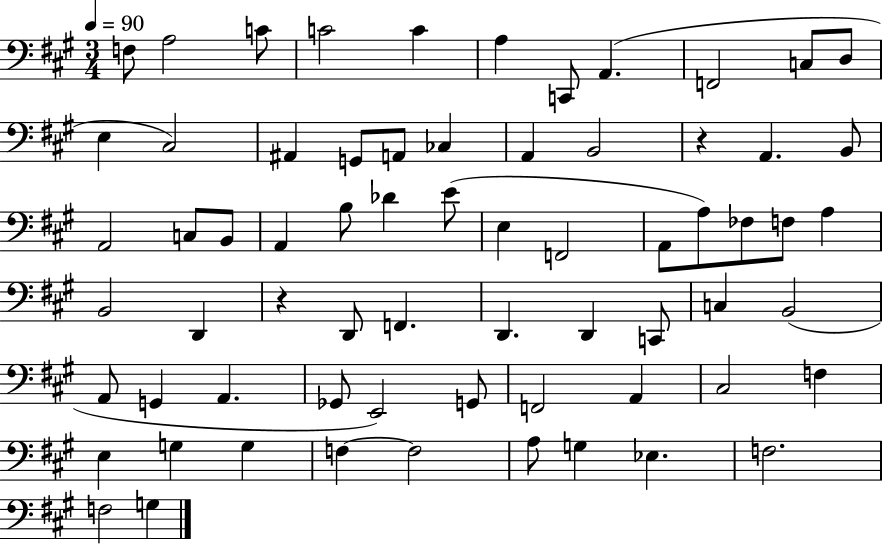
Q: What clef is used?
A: bass